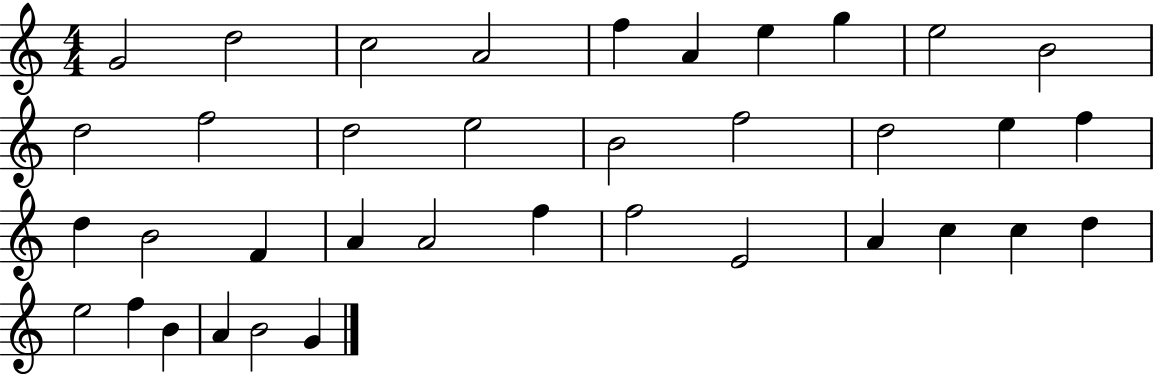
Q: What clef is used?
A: treble